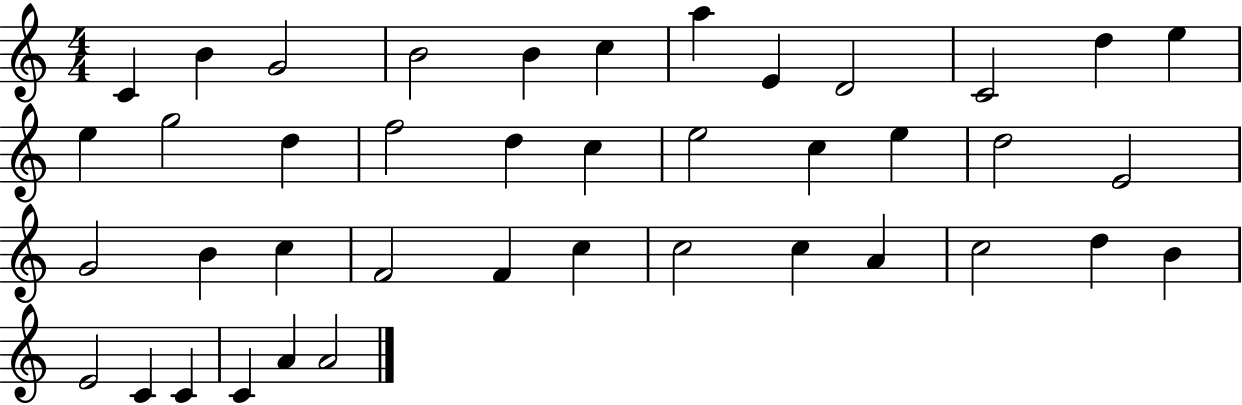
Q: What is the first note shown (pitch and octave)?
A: C4